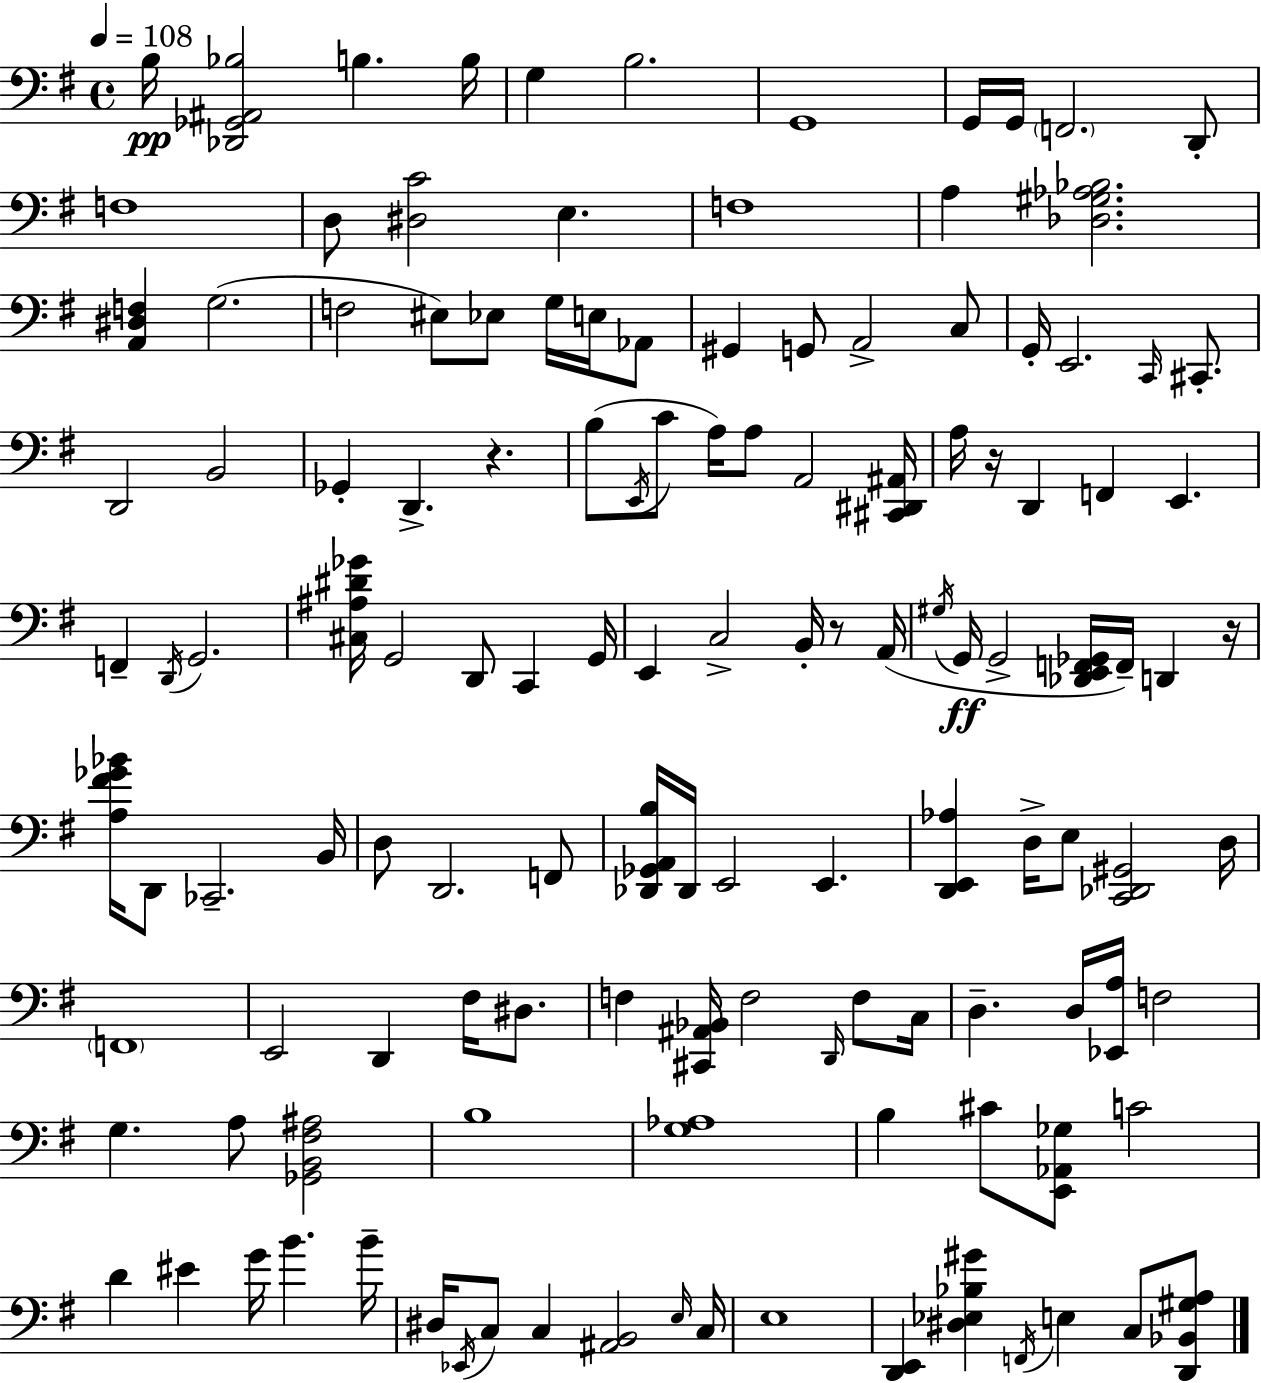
B3/s [Db2,Gb2,A#2,Bb3]/h B3/q. B3/s G3/q B3/h. G2/w G2/s G2/s F2/h. D2/e F3/w D3/e [D#3,C4]/h E3/q. F3/w A3/q [Db3,G#3,Ab3,Bb3]/h. [A2,D#3,F3]/q G3/h. F3/h E#3/e Eb3/e G3/s E3/s Ab2/e G#2/q G2/e A2/h C3/e G2/s E2/h. {C2/s} C#2/e. D2/h B2/h Gb2/q D2/q. R/q. B3/e {E2/s} C4/e A3/s A3/e A2/h [C#2,D#2,A#2]/s A3/s R/s D2/q F2/q E2/q. F2/q {D2/s} G2/h. [C#3,A#3,D#4,Gb4]/s G2/h D2/e C2/q G2/s E2/q C3/h B2/s R/e A2/s {G#3/s} G2/s G2/h [Db2,E2,F2,Gb2]/s F2/s D2/q R/s [A3,F#4,Gb4,Bb4]/s D2/e Cb2/h. B2/s D3/e D2/h. F2/e [Db2,Gb2,A2,B3]/s Db2/s E2/h E2/q. [D2,E2,Ab3]/q D3/s E3/e [C2,Db2,G#2]/h D3/s F2/w E2/h D2/q F#3/s D#3/e. F3/q [C#2,A#2,Bb2]/s F3/h {D2/s} F3/e C3/s D3/q. D3/s [Eb2,A3]/s F3/h G3/q. A3/e [Gb2,B2,F#3,A#3]/h B3/w [G3,Ab3]/w B3/q C#4/e [E2,Ab2,Gb3]/e C4/h D4/q E#4/q G4/s B4/q. B4/s D#3/s {Eb2/s} C3/e C3/q [A#2,B2]/h {E3/s} C3/s E3/w [D2,E2]/q [D#3,Eb3,Bb3,G#4]/q {F2/s} E3/q C3/e [D2,Bb2,G#3,A3]/e